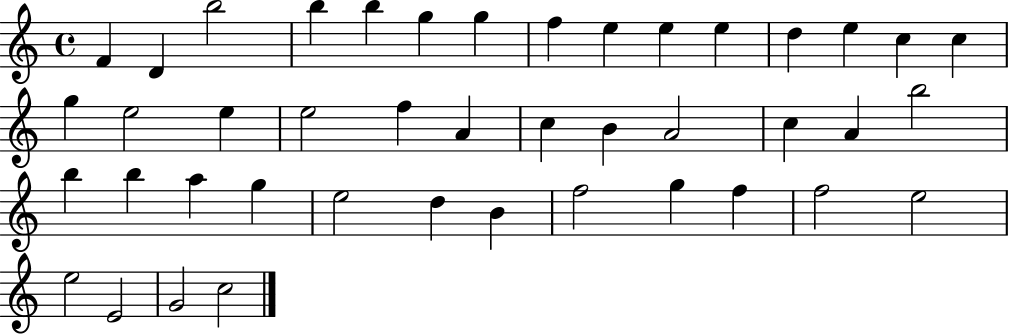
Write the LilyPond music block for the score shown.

{
  \clef treble
  \time 4/4
  \defaultTimeSignature
  \key c \major
  f'4 d'4 b''2 | b''4 b''4 g''4 g''4 | f''4 e''4 e''4 e''4 | d''4 e''4 c''4 c''4 | \break g''4 e''2 e''4 | e''2 f''4 a'4 | c''4 b'4 a'2 | c''4 a'4 b''2 | \break b''4 b''4 a''4 g''4 | e''2 d''4 b'4 | f''2 g''4 f''4 | f''2 e''2 | \break e''2 e'2 | g'2 c''2 | \bar "|."
}